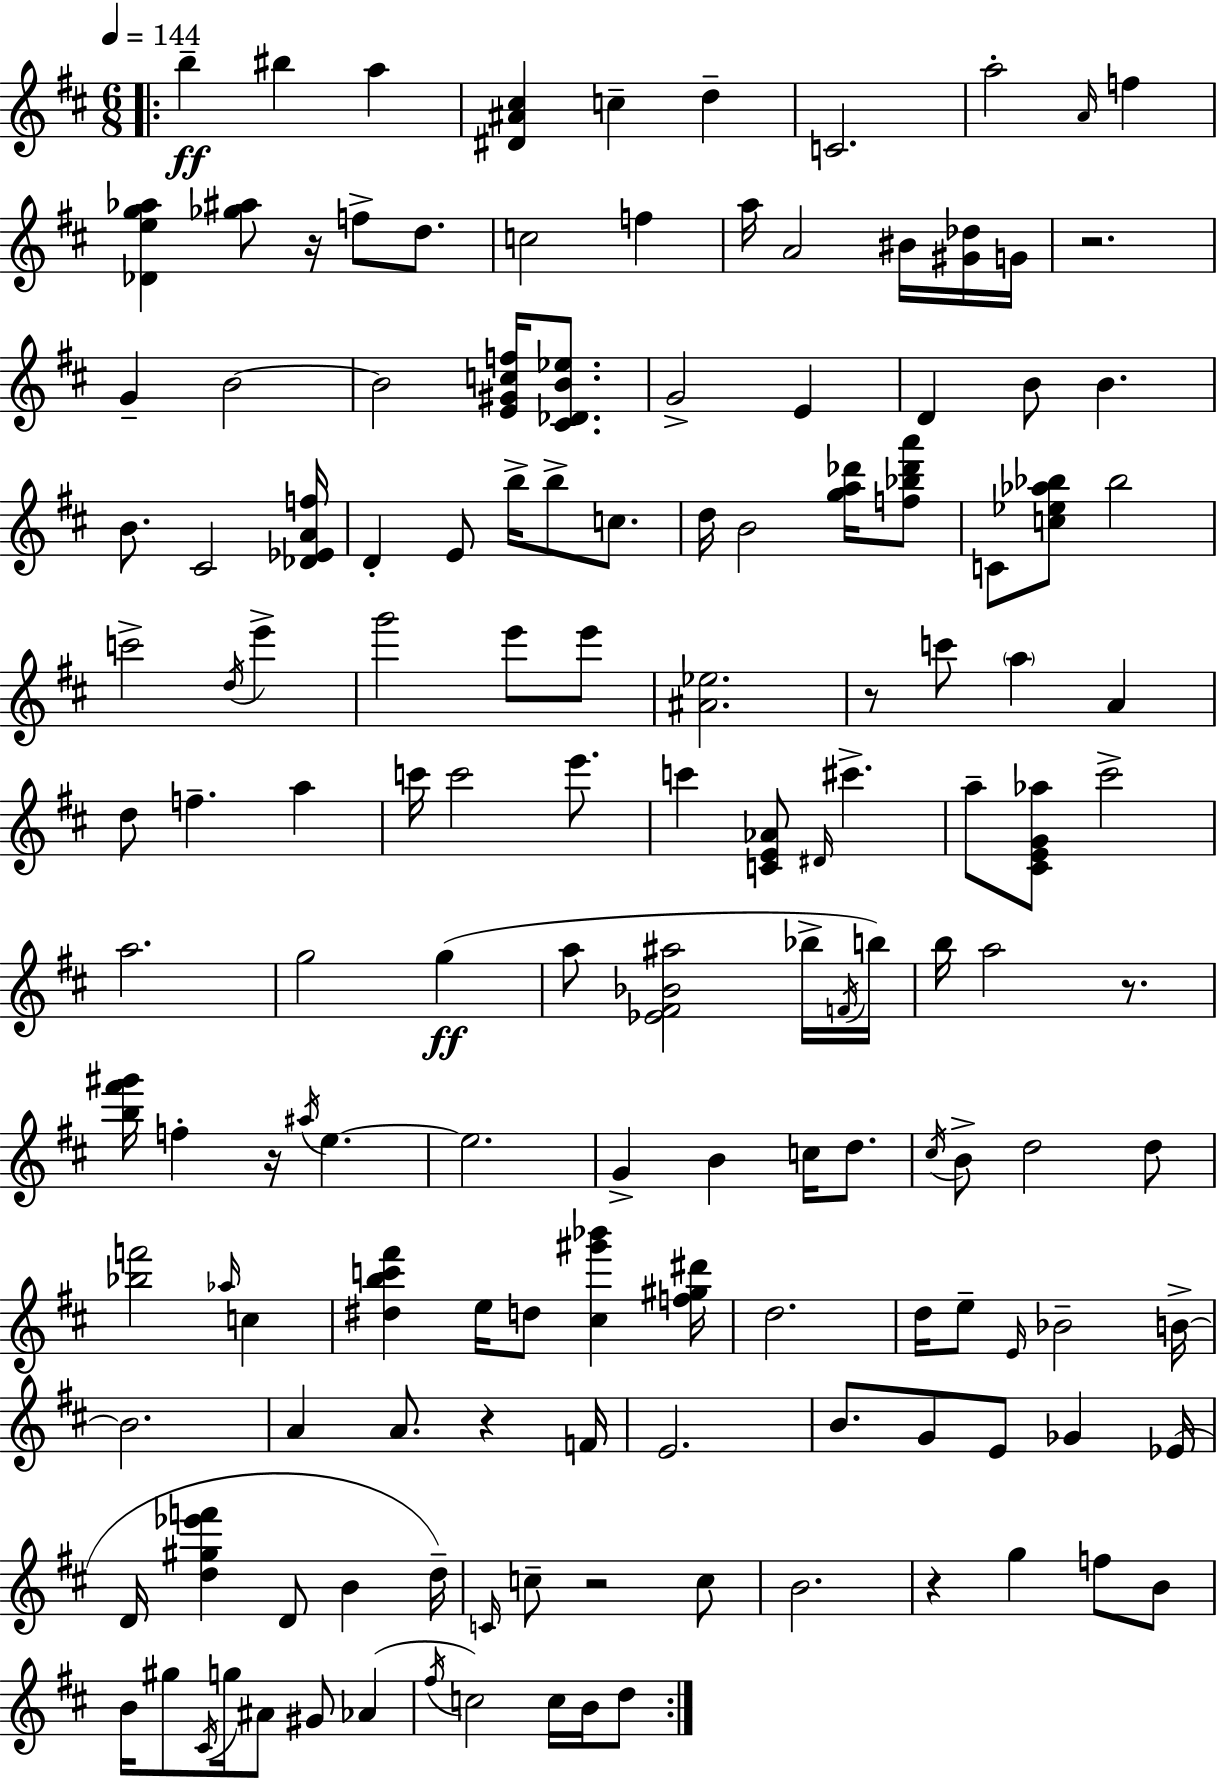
B5/q B#5/q A5/q [D#4,A#4,C#5]/q C5/q D5/q C4/h. A5/h {A4/s} F5/q [Db4,E5,G5,Ab5]/q [Gb5,A#5]/e R/s F5/e D5/e. C5/h F5/q A5/s A4/h B#4/s [G#4,Db5]/s G4/s R/h. G4/q B4/h B4/h [E4,G#4,C5,F5]/s [C#4,Db4,B4,Eb5]/e. G4/h E4/q D4/q B4/e B4/q. B4/e. C#4/h [Db4,Eb4,A4,F5]/s D4/q E4/e B5/s B5/e C5/e. D5/s B4/h [G5,A5,Db6]/s [F5,Bb5,Db6,A6]/e C4/e [C5,Eb5,Ab5,Bb5]/e Bb5/h C6/h {D5/s} E6/q G6/h E6/e E6/e [A#4,Eb5]/h. R/e C6/e A5/q A4/q D5/e F5/q. A5/q C6/s C6/h E6/e. C6/q [C4,E4,Ab4]/e {D#4/s} C#6/q. A5/e [C#4,E4,G4,Ab5]/e C#6/h A5/h. G5/h G5/q A5/e [Eb4,F#4,Bb4,A#5]/h Bb5/s {F4/s} B5/s B5/s A5/h R/e. [B5,F#6,G#6]/s F5/q R/s {A#5/s} E5/q. E5/h. G4/q B4/q C5/s D5/e. {C#5/s} B4/e D5/h D5/e [Bb5,F6]/h {Ab5/s} C5/q [D#5,B5,C6,F#6]/q E5/s D5/e [C#5,G#6,Bb6]/q [F5,G#5,D#6]/s D5/h. D5/s E5/e {E4/s} Bb4/h B4/s B4/h. A4/q A4/e. R/q F4/s E4/h. B4/e. G4/e E4/e Gb4/q Eb4/s D4/s [D5,G#5,Eb6,F6]/q D4/e B4/q D5/s {C4/s} C5/e R/h C5/e B4/h. R/q G5/q F5/e B4/e B4/s G#5/e {C#4/s} G5/s A#4/e G#4/e Ab4/q {F#5/s} C5/h C5/s B4/s D5/e